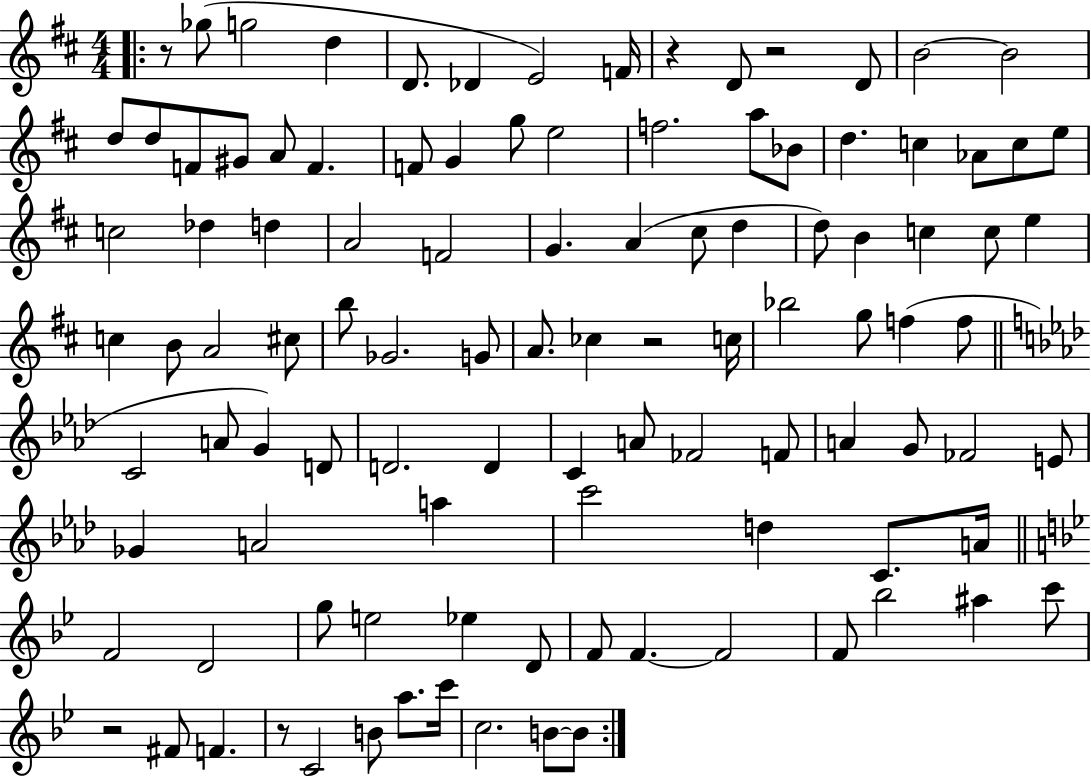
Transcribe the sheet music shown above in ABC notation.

X:1
T:
M:4/4
L:1/8
K:D
|: z (_g =g4 d2 | D3/2 _D2 E4) =F/2 | z2 D z4 D | B4- B4 |
d d =F ^G A =F3 | =F G2 g e4 | =f6 a _B | d3 =c2 _A =c e |
=c4 _d2 =d2 | A4 =F4 | G3 (A2 c d2 | d) B2 =c2 =c e2 |
=c2 B A4 ^c | b _G6 =G | A3/2 _c2 z4 =c/2 | _b4 g (=f2 =f ||
K:Ab
C4 =A G2) =D | =D6 =D2 | C2 =A _F4 =F | =A2 G _F4 =E |
_G2 =A4 =a2 | c'4 =d2 C3/2 =A/2 ||
K:Bb
F4 D4 | g =e4 _e2 D | F F3- F4 | F b4 ^a2 c' |
z4 ^F =F3 | z C4 =B a3/2 c'/2 | c6 =B- =B :|